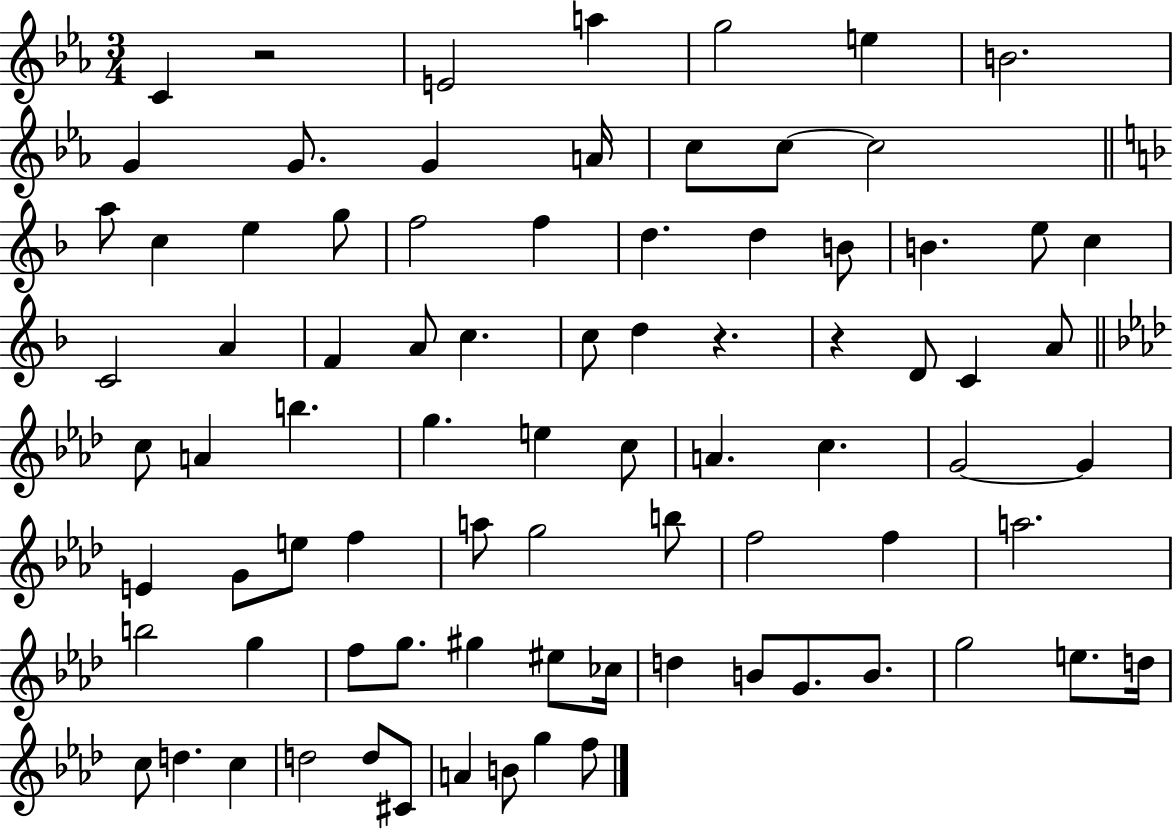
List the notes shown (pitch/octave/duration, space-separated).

C4/q R/h E4/h A5/q G5/h E5/q B4/h. G4/q G4/e. G4/q A4/s C5/e C5/e C5/h A5/e C5/q E5/q G5/e F5/h F5/q D5/q. D5/q B4/e B4/q. E5/e C5/q C4/h A4/q F4/q A4/e C5/q. C5/e D5/q R/q. R/q D4/e C4/q A4/e C5/e A4/q B5/q. G5/q. E5/q C5/e A4/q. C5/q. G4/h G4/q E4/q G4/e E5/e F5/q A5/e G5/h B5/e F5/h F5/q A5/h. B5/h G5/q F5/e G5/e. G#5/q E#5/e Cb5/s D5/q B4/e G4/e. B4/e. G5/h E5/e. D5/s C5/e D5/q. C5/q D5/h D5/e C#4/e A4/q B4/e G5/q F5/e